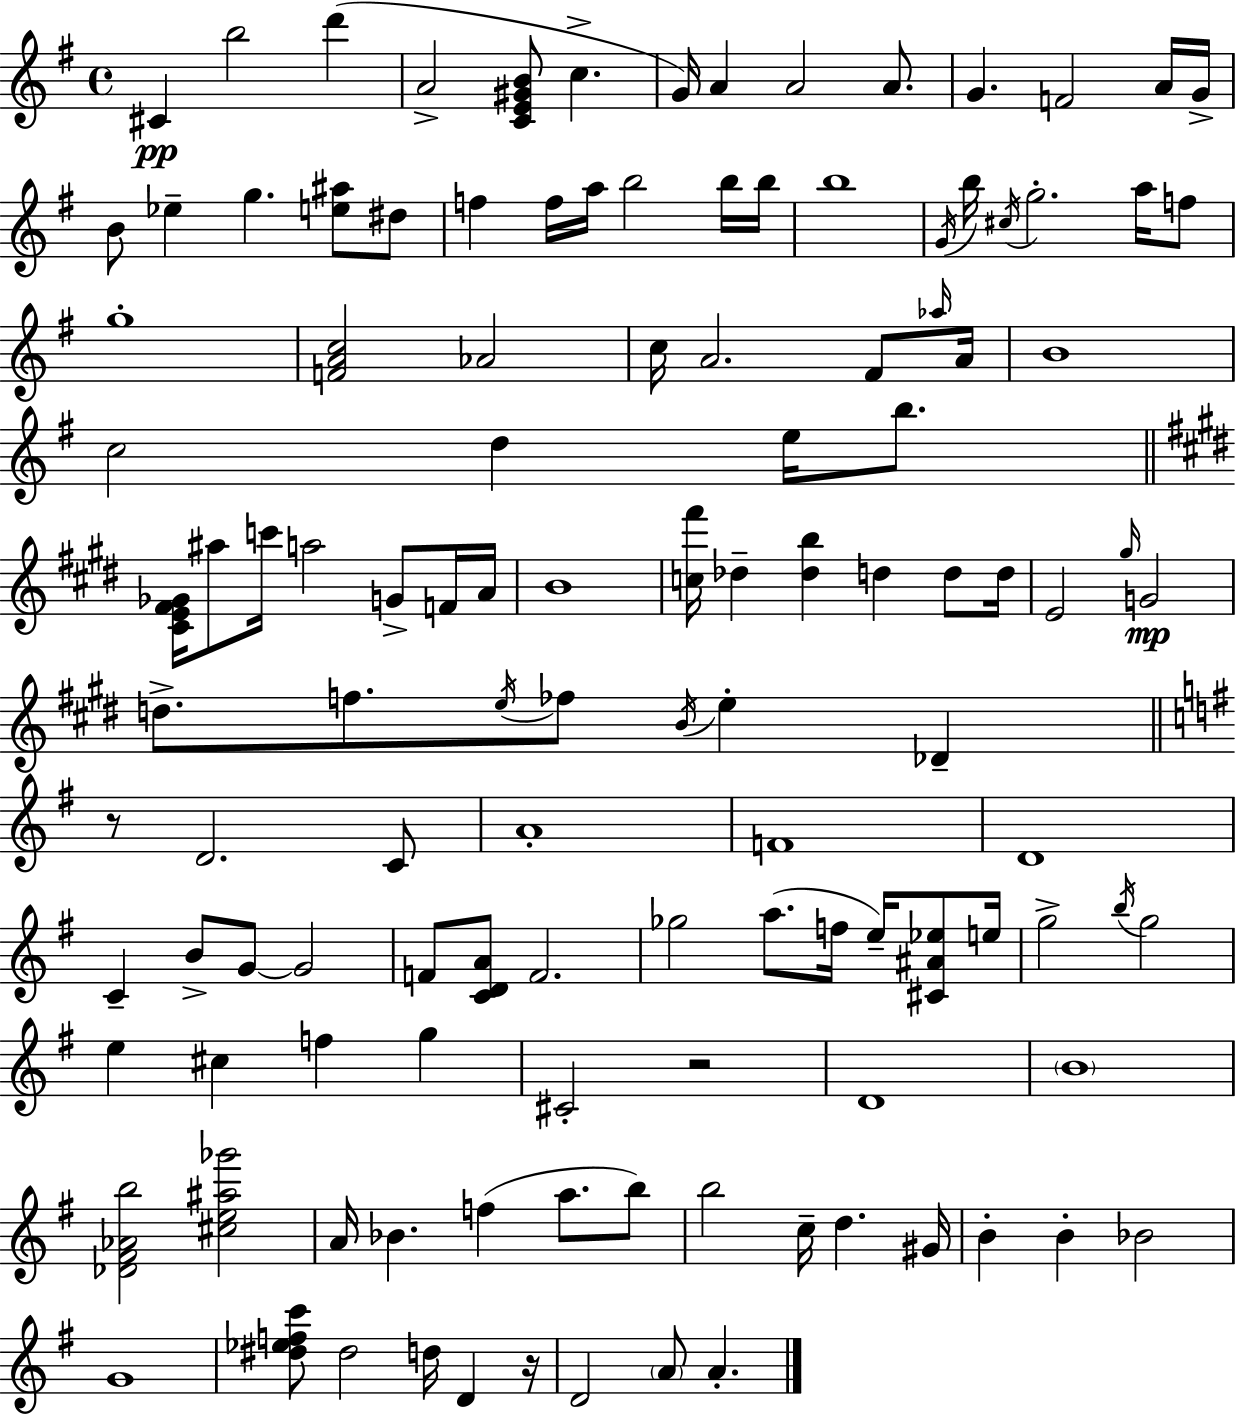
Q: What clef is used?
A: treble